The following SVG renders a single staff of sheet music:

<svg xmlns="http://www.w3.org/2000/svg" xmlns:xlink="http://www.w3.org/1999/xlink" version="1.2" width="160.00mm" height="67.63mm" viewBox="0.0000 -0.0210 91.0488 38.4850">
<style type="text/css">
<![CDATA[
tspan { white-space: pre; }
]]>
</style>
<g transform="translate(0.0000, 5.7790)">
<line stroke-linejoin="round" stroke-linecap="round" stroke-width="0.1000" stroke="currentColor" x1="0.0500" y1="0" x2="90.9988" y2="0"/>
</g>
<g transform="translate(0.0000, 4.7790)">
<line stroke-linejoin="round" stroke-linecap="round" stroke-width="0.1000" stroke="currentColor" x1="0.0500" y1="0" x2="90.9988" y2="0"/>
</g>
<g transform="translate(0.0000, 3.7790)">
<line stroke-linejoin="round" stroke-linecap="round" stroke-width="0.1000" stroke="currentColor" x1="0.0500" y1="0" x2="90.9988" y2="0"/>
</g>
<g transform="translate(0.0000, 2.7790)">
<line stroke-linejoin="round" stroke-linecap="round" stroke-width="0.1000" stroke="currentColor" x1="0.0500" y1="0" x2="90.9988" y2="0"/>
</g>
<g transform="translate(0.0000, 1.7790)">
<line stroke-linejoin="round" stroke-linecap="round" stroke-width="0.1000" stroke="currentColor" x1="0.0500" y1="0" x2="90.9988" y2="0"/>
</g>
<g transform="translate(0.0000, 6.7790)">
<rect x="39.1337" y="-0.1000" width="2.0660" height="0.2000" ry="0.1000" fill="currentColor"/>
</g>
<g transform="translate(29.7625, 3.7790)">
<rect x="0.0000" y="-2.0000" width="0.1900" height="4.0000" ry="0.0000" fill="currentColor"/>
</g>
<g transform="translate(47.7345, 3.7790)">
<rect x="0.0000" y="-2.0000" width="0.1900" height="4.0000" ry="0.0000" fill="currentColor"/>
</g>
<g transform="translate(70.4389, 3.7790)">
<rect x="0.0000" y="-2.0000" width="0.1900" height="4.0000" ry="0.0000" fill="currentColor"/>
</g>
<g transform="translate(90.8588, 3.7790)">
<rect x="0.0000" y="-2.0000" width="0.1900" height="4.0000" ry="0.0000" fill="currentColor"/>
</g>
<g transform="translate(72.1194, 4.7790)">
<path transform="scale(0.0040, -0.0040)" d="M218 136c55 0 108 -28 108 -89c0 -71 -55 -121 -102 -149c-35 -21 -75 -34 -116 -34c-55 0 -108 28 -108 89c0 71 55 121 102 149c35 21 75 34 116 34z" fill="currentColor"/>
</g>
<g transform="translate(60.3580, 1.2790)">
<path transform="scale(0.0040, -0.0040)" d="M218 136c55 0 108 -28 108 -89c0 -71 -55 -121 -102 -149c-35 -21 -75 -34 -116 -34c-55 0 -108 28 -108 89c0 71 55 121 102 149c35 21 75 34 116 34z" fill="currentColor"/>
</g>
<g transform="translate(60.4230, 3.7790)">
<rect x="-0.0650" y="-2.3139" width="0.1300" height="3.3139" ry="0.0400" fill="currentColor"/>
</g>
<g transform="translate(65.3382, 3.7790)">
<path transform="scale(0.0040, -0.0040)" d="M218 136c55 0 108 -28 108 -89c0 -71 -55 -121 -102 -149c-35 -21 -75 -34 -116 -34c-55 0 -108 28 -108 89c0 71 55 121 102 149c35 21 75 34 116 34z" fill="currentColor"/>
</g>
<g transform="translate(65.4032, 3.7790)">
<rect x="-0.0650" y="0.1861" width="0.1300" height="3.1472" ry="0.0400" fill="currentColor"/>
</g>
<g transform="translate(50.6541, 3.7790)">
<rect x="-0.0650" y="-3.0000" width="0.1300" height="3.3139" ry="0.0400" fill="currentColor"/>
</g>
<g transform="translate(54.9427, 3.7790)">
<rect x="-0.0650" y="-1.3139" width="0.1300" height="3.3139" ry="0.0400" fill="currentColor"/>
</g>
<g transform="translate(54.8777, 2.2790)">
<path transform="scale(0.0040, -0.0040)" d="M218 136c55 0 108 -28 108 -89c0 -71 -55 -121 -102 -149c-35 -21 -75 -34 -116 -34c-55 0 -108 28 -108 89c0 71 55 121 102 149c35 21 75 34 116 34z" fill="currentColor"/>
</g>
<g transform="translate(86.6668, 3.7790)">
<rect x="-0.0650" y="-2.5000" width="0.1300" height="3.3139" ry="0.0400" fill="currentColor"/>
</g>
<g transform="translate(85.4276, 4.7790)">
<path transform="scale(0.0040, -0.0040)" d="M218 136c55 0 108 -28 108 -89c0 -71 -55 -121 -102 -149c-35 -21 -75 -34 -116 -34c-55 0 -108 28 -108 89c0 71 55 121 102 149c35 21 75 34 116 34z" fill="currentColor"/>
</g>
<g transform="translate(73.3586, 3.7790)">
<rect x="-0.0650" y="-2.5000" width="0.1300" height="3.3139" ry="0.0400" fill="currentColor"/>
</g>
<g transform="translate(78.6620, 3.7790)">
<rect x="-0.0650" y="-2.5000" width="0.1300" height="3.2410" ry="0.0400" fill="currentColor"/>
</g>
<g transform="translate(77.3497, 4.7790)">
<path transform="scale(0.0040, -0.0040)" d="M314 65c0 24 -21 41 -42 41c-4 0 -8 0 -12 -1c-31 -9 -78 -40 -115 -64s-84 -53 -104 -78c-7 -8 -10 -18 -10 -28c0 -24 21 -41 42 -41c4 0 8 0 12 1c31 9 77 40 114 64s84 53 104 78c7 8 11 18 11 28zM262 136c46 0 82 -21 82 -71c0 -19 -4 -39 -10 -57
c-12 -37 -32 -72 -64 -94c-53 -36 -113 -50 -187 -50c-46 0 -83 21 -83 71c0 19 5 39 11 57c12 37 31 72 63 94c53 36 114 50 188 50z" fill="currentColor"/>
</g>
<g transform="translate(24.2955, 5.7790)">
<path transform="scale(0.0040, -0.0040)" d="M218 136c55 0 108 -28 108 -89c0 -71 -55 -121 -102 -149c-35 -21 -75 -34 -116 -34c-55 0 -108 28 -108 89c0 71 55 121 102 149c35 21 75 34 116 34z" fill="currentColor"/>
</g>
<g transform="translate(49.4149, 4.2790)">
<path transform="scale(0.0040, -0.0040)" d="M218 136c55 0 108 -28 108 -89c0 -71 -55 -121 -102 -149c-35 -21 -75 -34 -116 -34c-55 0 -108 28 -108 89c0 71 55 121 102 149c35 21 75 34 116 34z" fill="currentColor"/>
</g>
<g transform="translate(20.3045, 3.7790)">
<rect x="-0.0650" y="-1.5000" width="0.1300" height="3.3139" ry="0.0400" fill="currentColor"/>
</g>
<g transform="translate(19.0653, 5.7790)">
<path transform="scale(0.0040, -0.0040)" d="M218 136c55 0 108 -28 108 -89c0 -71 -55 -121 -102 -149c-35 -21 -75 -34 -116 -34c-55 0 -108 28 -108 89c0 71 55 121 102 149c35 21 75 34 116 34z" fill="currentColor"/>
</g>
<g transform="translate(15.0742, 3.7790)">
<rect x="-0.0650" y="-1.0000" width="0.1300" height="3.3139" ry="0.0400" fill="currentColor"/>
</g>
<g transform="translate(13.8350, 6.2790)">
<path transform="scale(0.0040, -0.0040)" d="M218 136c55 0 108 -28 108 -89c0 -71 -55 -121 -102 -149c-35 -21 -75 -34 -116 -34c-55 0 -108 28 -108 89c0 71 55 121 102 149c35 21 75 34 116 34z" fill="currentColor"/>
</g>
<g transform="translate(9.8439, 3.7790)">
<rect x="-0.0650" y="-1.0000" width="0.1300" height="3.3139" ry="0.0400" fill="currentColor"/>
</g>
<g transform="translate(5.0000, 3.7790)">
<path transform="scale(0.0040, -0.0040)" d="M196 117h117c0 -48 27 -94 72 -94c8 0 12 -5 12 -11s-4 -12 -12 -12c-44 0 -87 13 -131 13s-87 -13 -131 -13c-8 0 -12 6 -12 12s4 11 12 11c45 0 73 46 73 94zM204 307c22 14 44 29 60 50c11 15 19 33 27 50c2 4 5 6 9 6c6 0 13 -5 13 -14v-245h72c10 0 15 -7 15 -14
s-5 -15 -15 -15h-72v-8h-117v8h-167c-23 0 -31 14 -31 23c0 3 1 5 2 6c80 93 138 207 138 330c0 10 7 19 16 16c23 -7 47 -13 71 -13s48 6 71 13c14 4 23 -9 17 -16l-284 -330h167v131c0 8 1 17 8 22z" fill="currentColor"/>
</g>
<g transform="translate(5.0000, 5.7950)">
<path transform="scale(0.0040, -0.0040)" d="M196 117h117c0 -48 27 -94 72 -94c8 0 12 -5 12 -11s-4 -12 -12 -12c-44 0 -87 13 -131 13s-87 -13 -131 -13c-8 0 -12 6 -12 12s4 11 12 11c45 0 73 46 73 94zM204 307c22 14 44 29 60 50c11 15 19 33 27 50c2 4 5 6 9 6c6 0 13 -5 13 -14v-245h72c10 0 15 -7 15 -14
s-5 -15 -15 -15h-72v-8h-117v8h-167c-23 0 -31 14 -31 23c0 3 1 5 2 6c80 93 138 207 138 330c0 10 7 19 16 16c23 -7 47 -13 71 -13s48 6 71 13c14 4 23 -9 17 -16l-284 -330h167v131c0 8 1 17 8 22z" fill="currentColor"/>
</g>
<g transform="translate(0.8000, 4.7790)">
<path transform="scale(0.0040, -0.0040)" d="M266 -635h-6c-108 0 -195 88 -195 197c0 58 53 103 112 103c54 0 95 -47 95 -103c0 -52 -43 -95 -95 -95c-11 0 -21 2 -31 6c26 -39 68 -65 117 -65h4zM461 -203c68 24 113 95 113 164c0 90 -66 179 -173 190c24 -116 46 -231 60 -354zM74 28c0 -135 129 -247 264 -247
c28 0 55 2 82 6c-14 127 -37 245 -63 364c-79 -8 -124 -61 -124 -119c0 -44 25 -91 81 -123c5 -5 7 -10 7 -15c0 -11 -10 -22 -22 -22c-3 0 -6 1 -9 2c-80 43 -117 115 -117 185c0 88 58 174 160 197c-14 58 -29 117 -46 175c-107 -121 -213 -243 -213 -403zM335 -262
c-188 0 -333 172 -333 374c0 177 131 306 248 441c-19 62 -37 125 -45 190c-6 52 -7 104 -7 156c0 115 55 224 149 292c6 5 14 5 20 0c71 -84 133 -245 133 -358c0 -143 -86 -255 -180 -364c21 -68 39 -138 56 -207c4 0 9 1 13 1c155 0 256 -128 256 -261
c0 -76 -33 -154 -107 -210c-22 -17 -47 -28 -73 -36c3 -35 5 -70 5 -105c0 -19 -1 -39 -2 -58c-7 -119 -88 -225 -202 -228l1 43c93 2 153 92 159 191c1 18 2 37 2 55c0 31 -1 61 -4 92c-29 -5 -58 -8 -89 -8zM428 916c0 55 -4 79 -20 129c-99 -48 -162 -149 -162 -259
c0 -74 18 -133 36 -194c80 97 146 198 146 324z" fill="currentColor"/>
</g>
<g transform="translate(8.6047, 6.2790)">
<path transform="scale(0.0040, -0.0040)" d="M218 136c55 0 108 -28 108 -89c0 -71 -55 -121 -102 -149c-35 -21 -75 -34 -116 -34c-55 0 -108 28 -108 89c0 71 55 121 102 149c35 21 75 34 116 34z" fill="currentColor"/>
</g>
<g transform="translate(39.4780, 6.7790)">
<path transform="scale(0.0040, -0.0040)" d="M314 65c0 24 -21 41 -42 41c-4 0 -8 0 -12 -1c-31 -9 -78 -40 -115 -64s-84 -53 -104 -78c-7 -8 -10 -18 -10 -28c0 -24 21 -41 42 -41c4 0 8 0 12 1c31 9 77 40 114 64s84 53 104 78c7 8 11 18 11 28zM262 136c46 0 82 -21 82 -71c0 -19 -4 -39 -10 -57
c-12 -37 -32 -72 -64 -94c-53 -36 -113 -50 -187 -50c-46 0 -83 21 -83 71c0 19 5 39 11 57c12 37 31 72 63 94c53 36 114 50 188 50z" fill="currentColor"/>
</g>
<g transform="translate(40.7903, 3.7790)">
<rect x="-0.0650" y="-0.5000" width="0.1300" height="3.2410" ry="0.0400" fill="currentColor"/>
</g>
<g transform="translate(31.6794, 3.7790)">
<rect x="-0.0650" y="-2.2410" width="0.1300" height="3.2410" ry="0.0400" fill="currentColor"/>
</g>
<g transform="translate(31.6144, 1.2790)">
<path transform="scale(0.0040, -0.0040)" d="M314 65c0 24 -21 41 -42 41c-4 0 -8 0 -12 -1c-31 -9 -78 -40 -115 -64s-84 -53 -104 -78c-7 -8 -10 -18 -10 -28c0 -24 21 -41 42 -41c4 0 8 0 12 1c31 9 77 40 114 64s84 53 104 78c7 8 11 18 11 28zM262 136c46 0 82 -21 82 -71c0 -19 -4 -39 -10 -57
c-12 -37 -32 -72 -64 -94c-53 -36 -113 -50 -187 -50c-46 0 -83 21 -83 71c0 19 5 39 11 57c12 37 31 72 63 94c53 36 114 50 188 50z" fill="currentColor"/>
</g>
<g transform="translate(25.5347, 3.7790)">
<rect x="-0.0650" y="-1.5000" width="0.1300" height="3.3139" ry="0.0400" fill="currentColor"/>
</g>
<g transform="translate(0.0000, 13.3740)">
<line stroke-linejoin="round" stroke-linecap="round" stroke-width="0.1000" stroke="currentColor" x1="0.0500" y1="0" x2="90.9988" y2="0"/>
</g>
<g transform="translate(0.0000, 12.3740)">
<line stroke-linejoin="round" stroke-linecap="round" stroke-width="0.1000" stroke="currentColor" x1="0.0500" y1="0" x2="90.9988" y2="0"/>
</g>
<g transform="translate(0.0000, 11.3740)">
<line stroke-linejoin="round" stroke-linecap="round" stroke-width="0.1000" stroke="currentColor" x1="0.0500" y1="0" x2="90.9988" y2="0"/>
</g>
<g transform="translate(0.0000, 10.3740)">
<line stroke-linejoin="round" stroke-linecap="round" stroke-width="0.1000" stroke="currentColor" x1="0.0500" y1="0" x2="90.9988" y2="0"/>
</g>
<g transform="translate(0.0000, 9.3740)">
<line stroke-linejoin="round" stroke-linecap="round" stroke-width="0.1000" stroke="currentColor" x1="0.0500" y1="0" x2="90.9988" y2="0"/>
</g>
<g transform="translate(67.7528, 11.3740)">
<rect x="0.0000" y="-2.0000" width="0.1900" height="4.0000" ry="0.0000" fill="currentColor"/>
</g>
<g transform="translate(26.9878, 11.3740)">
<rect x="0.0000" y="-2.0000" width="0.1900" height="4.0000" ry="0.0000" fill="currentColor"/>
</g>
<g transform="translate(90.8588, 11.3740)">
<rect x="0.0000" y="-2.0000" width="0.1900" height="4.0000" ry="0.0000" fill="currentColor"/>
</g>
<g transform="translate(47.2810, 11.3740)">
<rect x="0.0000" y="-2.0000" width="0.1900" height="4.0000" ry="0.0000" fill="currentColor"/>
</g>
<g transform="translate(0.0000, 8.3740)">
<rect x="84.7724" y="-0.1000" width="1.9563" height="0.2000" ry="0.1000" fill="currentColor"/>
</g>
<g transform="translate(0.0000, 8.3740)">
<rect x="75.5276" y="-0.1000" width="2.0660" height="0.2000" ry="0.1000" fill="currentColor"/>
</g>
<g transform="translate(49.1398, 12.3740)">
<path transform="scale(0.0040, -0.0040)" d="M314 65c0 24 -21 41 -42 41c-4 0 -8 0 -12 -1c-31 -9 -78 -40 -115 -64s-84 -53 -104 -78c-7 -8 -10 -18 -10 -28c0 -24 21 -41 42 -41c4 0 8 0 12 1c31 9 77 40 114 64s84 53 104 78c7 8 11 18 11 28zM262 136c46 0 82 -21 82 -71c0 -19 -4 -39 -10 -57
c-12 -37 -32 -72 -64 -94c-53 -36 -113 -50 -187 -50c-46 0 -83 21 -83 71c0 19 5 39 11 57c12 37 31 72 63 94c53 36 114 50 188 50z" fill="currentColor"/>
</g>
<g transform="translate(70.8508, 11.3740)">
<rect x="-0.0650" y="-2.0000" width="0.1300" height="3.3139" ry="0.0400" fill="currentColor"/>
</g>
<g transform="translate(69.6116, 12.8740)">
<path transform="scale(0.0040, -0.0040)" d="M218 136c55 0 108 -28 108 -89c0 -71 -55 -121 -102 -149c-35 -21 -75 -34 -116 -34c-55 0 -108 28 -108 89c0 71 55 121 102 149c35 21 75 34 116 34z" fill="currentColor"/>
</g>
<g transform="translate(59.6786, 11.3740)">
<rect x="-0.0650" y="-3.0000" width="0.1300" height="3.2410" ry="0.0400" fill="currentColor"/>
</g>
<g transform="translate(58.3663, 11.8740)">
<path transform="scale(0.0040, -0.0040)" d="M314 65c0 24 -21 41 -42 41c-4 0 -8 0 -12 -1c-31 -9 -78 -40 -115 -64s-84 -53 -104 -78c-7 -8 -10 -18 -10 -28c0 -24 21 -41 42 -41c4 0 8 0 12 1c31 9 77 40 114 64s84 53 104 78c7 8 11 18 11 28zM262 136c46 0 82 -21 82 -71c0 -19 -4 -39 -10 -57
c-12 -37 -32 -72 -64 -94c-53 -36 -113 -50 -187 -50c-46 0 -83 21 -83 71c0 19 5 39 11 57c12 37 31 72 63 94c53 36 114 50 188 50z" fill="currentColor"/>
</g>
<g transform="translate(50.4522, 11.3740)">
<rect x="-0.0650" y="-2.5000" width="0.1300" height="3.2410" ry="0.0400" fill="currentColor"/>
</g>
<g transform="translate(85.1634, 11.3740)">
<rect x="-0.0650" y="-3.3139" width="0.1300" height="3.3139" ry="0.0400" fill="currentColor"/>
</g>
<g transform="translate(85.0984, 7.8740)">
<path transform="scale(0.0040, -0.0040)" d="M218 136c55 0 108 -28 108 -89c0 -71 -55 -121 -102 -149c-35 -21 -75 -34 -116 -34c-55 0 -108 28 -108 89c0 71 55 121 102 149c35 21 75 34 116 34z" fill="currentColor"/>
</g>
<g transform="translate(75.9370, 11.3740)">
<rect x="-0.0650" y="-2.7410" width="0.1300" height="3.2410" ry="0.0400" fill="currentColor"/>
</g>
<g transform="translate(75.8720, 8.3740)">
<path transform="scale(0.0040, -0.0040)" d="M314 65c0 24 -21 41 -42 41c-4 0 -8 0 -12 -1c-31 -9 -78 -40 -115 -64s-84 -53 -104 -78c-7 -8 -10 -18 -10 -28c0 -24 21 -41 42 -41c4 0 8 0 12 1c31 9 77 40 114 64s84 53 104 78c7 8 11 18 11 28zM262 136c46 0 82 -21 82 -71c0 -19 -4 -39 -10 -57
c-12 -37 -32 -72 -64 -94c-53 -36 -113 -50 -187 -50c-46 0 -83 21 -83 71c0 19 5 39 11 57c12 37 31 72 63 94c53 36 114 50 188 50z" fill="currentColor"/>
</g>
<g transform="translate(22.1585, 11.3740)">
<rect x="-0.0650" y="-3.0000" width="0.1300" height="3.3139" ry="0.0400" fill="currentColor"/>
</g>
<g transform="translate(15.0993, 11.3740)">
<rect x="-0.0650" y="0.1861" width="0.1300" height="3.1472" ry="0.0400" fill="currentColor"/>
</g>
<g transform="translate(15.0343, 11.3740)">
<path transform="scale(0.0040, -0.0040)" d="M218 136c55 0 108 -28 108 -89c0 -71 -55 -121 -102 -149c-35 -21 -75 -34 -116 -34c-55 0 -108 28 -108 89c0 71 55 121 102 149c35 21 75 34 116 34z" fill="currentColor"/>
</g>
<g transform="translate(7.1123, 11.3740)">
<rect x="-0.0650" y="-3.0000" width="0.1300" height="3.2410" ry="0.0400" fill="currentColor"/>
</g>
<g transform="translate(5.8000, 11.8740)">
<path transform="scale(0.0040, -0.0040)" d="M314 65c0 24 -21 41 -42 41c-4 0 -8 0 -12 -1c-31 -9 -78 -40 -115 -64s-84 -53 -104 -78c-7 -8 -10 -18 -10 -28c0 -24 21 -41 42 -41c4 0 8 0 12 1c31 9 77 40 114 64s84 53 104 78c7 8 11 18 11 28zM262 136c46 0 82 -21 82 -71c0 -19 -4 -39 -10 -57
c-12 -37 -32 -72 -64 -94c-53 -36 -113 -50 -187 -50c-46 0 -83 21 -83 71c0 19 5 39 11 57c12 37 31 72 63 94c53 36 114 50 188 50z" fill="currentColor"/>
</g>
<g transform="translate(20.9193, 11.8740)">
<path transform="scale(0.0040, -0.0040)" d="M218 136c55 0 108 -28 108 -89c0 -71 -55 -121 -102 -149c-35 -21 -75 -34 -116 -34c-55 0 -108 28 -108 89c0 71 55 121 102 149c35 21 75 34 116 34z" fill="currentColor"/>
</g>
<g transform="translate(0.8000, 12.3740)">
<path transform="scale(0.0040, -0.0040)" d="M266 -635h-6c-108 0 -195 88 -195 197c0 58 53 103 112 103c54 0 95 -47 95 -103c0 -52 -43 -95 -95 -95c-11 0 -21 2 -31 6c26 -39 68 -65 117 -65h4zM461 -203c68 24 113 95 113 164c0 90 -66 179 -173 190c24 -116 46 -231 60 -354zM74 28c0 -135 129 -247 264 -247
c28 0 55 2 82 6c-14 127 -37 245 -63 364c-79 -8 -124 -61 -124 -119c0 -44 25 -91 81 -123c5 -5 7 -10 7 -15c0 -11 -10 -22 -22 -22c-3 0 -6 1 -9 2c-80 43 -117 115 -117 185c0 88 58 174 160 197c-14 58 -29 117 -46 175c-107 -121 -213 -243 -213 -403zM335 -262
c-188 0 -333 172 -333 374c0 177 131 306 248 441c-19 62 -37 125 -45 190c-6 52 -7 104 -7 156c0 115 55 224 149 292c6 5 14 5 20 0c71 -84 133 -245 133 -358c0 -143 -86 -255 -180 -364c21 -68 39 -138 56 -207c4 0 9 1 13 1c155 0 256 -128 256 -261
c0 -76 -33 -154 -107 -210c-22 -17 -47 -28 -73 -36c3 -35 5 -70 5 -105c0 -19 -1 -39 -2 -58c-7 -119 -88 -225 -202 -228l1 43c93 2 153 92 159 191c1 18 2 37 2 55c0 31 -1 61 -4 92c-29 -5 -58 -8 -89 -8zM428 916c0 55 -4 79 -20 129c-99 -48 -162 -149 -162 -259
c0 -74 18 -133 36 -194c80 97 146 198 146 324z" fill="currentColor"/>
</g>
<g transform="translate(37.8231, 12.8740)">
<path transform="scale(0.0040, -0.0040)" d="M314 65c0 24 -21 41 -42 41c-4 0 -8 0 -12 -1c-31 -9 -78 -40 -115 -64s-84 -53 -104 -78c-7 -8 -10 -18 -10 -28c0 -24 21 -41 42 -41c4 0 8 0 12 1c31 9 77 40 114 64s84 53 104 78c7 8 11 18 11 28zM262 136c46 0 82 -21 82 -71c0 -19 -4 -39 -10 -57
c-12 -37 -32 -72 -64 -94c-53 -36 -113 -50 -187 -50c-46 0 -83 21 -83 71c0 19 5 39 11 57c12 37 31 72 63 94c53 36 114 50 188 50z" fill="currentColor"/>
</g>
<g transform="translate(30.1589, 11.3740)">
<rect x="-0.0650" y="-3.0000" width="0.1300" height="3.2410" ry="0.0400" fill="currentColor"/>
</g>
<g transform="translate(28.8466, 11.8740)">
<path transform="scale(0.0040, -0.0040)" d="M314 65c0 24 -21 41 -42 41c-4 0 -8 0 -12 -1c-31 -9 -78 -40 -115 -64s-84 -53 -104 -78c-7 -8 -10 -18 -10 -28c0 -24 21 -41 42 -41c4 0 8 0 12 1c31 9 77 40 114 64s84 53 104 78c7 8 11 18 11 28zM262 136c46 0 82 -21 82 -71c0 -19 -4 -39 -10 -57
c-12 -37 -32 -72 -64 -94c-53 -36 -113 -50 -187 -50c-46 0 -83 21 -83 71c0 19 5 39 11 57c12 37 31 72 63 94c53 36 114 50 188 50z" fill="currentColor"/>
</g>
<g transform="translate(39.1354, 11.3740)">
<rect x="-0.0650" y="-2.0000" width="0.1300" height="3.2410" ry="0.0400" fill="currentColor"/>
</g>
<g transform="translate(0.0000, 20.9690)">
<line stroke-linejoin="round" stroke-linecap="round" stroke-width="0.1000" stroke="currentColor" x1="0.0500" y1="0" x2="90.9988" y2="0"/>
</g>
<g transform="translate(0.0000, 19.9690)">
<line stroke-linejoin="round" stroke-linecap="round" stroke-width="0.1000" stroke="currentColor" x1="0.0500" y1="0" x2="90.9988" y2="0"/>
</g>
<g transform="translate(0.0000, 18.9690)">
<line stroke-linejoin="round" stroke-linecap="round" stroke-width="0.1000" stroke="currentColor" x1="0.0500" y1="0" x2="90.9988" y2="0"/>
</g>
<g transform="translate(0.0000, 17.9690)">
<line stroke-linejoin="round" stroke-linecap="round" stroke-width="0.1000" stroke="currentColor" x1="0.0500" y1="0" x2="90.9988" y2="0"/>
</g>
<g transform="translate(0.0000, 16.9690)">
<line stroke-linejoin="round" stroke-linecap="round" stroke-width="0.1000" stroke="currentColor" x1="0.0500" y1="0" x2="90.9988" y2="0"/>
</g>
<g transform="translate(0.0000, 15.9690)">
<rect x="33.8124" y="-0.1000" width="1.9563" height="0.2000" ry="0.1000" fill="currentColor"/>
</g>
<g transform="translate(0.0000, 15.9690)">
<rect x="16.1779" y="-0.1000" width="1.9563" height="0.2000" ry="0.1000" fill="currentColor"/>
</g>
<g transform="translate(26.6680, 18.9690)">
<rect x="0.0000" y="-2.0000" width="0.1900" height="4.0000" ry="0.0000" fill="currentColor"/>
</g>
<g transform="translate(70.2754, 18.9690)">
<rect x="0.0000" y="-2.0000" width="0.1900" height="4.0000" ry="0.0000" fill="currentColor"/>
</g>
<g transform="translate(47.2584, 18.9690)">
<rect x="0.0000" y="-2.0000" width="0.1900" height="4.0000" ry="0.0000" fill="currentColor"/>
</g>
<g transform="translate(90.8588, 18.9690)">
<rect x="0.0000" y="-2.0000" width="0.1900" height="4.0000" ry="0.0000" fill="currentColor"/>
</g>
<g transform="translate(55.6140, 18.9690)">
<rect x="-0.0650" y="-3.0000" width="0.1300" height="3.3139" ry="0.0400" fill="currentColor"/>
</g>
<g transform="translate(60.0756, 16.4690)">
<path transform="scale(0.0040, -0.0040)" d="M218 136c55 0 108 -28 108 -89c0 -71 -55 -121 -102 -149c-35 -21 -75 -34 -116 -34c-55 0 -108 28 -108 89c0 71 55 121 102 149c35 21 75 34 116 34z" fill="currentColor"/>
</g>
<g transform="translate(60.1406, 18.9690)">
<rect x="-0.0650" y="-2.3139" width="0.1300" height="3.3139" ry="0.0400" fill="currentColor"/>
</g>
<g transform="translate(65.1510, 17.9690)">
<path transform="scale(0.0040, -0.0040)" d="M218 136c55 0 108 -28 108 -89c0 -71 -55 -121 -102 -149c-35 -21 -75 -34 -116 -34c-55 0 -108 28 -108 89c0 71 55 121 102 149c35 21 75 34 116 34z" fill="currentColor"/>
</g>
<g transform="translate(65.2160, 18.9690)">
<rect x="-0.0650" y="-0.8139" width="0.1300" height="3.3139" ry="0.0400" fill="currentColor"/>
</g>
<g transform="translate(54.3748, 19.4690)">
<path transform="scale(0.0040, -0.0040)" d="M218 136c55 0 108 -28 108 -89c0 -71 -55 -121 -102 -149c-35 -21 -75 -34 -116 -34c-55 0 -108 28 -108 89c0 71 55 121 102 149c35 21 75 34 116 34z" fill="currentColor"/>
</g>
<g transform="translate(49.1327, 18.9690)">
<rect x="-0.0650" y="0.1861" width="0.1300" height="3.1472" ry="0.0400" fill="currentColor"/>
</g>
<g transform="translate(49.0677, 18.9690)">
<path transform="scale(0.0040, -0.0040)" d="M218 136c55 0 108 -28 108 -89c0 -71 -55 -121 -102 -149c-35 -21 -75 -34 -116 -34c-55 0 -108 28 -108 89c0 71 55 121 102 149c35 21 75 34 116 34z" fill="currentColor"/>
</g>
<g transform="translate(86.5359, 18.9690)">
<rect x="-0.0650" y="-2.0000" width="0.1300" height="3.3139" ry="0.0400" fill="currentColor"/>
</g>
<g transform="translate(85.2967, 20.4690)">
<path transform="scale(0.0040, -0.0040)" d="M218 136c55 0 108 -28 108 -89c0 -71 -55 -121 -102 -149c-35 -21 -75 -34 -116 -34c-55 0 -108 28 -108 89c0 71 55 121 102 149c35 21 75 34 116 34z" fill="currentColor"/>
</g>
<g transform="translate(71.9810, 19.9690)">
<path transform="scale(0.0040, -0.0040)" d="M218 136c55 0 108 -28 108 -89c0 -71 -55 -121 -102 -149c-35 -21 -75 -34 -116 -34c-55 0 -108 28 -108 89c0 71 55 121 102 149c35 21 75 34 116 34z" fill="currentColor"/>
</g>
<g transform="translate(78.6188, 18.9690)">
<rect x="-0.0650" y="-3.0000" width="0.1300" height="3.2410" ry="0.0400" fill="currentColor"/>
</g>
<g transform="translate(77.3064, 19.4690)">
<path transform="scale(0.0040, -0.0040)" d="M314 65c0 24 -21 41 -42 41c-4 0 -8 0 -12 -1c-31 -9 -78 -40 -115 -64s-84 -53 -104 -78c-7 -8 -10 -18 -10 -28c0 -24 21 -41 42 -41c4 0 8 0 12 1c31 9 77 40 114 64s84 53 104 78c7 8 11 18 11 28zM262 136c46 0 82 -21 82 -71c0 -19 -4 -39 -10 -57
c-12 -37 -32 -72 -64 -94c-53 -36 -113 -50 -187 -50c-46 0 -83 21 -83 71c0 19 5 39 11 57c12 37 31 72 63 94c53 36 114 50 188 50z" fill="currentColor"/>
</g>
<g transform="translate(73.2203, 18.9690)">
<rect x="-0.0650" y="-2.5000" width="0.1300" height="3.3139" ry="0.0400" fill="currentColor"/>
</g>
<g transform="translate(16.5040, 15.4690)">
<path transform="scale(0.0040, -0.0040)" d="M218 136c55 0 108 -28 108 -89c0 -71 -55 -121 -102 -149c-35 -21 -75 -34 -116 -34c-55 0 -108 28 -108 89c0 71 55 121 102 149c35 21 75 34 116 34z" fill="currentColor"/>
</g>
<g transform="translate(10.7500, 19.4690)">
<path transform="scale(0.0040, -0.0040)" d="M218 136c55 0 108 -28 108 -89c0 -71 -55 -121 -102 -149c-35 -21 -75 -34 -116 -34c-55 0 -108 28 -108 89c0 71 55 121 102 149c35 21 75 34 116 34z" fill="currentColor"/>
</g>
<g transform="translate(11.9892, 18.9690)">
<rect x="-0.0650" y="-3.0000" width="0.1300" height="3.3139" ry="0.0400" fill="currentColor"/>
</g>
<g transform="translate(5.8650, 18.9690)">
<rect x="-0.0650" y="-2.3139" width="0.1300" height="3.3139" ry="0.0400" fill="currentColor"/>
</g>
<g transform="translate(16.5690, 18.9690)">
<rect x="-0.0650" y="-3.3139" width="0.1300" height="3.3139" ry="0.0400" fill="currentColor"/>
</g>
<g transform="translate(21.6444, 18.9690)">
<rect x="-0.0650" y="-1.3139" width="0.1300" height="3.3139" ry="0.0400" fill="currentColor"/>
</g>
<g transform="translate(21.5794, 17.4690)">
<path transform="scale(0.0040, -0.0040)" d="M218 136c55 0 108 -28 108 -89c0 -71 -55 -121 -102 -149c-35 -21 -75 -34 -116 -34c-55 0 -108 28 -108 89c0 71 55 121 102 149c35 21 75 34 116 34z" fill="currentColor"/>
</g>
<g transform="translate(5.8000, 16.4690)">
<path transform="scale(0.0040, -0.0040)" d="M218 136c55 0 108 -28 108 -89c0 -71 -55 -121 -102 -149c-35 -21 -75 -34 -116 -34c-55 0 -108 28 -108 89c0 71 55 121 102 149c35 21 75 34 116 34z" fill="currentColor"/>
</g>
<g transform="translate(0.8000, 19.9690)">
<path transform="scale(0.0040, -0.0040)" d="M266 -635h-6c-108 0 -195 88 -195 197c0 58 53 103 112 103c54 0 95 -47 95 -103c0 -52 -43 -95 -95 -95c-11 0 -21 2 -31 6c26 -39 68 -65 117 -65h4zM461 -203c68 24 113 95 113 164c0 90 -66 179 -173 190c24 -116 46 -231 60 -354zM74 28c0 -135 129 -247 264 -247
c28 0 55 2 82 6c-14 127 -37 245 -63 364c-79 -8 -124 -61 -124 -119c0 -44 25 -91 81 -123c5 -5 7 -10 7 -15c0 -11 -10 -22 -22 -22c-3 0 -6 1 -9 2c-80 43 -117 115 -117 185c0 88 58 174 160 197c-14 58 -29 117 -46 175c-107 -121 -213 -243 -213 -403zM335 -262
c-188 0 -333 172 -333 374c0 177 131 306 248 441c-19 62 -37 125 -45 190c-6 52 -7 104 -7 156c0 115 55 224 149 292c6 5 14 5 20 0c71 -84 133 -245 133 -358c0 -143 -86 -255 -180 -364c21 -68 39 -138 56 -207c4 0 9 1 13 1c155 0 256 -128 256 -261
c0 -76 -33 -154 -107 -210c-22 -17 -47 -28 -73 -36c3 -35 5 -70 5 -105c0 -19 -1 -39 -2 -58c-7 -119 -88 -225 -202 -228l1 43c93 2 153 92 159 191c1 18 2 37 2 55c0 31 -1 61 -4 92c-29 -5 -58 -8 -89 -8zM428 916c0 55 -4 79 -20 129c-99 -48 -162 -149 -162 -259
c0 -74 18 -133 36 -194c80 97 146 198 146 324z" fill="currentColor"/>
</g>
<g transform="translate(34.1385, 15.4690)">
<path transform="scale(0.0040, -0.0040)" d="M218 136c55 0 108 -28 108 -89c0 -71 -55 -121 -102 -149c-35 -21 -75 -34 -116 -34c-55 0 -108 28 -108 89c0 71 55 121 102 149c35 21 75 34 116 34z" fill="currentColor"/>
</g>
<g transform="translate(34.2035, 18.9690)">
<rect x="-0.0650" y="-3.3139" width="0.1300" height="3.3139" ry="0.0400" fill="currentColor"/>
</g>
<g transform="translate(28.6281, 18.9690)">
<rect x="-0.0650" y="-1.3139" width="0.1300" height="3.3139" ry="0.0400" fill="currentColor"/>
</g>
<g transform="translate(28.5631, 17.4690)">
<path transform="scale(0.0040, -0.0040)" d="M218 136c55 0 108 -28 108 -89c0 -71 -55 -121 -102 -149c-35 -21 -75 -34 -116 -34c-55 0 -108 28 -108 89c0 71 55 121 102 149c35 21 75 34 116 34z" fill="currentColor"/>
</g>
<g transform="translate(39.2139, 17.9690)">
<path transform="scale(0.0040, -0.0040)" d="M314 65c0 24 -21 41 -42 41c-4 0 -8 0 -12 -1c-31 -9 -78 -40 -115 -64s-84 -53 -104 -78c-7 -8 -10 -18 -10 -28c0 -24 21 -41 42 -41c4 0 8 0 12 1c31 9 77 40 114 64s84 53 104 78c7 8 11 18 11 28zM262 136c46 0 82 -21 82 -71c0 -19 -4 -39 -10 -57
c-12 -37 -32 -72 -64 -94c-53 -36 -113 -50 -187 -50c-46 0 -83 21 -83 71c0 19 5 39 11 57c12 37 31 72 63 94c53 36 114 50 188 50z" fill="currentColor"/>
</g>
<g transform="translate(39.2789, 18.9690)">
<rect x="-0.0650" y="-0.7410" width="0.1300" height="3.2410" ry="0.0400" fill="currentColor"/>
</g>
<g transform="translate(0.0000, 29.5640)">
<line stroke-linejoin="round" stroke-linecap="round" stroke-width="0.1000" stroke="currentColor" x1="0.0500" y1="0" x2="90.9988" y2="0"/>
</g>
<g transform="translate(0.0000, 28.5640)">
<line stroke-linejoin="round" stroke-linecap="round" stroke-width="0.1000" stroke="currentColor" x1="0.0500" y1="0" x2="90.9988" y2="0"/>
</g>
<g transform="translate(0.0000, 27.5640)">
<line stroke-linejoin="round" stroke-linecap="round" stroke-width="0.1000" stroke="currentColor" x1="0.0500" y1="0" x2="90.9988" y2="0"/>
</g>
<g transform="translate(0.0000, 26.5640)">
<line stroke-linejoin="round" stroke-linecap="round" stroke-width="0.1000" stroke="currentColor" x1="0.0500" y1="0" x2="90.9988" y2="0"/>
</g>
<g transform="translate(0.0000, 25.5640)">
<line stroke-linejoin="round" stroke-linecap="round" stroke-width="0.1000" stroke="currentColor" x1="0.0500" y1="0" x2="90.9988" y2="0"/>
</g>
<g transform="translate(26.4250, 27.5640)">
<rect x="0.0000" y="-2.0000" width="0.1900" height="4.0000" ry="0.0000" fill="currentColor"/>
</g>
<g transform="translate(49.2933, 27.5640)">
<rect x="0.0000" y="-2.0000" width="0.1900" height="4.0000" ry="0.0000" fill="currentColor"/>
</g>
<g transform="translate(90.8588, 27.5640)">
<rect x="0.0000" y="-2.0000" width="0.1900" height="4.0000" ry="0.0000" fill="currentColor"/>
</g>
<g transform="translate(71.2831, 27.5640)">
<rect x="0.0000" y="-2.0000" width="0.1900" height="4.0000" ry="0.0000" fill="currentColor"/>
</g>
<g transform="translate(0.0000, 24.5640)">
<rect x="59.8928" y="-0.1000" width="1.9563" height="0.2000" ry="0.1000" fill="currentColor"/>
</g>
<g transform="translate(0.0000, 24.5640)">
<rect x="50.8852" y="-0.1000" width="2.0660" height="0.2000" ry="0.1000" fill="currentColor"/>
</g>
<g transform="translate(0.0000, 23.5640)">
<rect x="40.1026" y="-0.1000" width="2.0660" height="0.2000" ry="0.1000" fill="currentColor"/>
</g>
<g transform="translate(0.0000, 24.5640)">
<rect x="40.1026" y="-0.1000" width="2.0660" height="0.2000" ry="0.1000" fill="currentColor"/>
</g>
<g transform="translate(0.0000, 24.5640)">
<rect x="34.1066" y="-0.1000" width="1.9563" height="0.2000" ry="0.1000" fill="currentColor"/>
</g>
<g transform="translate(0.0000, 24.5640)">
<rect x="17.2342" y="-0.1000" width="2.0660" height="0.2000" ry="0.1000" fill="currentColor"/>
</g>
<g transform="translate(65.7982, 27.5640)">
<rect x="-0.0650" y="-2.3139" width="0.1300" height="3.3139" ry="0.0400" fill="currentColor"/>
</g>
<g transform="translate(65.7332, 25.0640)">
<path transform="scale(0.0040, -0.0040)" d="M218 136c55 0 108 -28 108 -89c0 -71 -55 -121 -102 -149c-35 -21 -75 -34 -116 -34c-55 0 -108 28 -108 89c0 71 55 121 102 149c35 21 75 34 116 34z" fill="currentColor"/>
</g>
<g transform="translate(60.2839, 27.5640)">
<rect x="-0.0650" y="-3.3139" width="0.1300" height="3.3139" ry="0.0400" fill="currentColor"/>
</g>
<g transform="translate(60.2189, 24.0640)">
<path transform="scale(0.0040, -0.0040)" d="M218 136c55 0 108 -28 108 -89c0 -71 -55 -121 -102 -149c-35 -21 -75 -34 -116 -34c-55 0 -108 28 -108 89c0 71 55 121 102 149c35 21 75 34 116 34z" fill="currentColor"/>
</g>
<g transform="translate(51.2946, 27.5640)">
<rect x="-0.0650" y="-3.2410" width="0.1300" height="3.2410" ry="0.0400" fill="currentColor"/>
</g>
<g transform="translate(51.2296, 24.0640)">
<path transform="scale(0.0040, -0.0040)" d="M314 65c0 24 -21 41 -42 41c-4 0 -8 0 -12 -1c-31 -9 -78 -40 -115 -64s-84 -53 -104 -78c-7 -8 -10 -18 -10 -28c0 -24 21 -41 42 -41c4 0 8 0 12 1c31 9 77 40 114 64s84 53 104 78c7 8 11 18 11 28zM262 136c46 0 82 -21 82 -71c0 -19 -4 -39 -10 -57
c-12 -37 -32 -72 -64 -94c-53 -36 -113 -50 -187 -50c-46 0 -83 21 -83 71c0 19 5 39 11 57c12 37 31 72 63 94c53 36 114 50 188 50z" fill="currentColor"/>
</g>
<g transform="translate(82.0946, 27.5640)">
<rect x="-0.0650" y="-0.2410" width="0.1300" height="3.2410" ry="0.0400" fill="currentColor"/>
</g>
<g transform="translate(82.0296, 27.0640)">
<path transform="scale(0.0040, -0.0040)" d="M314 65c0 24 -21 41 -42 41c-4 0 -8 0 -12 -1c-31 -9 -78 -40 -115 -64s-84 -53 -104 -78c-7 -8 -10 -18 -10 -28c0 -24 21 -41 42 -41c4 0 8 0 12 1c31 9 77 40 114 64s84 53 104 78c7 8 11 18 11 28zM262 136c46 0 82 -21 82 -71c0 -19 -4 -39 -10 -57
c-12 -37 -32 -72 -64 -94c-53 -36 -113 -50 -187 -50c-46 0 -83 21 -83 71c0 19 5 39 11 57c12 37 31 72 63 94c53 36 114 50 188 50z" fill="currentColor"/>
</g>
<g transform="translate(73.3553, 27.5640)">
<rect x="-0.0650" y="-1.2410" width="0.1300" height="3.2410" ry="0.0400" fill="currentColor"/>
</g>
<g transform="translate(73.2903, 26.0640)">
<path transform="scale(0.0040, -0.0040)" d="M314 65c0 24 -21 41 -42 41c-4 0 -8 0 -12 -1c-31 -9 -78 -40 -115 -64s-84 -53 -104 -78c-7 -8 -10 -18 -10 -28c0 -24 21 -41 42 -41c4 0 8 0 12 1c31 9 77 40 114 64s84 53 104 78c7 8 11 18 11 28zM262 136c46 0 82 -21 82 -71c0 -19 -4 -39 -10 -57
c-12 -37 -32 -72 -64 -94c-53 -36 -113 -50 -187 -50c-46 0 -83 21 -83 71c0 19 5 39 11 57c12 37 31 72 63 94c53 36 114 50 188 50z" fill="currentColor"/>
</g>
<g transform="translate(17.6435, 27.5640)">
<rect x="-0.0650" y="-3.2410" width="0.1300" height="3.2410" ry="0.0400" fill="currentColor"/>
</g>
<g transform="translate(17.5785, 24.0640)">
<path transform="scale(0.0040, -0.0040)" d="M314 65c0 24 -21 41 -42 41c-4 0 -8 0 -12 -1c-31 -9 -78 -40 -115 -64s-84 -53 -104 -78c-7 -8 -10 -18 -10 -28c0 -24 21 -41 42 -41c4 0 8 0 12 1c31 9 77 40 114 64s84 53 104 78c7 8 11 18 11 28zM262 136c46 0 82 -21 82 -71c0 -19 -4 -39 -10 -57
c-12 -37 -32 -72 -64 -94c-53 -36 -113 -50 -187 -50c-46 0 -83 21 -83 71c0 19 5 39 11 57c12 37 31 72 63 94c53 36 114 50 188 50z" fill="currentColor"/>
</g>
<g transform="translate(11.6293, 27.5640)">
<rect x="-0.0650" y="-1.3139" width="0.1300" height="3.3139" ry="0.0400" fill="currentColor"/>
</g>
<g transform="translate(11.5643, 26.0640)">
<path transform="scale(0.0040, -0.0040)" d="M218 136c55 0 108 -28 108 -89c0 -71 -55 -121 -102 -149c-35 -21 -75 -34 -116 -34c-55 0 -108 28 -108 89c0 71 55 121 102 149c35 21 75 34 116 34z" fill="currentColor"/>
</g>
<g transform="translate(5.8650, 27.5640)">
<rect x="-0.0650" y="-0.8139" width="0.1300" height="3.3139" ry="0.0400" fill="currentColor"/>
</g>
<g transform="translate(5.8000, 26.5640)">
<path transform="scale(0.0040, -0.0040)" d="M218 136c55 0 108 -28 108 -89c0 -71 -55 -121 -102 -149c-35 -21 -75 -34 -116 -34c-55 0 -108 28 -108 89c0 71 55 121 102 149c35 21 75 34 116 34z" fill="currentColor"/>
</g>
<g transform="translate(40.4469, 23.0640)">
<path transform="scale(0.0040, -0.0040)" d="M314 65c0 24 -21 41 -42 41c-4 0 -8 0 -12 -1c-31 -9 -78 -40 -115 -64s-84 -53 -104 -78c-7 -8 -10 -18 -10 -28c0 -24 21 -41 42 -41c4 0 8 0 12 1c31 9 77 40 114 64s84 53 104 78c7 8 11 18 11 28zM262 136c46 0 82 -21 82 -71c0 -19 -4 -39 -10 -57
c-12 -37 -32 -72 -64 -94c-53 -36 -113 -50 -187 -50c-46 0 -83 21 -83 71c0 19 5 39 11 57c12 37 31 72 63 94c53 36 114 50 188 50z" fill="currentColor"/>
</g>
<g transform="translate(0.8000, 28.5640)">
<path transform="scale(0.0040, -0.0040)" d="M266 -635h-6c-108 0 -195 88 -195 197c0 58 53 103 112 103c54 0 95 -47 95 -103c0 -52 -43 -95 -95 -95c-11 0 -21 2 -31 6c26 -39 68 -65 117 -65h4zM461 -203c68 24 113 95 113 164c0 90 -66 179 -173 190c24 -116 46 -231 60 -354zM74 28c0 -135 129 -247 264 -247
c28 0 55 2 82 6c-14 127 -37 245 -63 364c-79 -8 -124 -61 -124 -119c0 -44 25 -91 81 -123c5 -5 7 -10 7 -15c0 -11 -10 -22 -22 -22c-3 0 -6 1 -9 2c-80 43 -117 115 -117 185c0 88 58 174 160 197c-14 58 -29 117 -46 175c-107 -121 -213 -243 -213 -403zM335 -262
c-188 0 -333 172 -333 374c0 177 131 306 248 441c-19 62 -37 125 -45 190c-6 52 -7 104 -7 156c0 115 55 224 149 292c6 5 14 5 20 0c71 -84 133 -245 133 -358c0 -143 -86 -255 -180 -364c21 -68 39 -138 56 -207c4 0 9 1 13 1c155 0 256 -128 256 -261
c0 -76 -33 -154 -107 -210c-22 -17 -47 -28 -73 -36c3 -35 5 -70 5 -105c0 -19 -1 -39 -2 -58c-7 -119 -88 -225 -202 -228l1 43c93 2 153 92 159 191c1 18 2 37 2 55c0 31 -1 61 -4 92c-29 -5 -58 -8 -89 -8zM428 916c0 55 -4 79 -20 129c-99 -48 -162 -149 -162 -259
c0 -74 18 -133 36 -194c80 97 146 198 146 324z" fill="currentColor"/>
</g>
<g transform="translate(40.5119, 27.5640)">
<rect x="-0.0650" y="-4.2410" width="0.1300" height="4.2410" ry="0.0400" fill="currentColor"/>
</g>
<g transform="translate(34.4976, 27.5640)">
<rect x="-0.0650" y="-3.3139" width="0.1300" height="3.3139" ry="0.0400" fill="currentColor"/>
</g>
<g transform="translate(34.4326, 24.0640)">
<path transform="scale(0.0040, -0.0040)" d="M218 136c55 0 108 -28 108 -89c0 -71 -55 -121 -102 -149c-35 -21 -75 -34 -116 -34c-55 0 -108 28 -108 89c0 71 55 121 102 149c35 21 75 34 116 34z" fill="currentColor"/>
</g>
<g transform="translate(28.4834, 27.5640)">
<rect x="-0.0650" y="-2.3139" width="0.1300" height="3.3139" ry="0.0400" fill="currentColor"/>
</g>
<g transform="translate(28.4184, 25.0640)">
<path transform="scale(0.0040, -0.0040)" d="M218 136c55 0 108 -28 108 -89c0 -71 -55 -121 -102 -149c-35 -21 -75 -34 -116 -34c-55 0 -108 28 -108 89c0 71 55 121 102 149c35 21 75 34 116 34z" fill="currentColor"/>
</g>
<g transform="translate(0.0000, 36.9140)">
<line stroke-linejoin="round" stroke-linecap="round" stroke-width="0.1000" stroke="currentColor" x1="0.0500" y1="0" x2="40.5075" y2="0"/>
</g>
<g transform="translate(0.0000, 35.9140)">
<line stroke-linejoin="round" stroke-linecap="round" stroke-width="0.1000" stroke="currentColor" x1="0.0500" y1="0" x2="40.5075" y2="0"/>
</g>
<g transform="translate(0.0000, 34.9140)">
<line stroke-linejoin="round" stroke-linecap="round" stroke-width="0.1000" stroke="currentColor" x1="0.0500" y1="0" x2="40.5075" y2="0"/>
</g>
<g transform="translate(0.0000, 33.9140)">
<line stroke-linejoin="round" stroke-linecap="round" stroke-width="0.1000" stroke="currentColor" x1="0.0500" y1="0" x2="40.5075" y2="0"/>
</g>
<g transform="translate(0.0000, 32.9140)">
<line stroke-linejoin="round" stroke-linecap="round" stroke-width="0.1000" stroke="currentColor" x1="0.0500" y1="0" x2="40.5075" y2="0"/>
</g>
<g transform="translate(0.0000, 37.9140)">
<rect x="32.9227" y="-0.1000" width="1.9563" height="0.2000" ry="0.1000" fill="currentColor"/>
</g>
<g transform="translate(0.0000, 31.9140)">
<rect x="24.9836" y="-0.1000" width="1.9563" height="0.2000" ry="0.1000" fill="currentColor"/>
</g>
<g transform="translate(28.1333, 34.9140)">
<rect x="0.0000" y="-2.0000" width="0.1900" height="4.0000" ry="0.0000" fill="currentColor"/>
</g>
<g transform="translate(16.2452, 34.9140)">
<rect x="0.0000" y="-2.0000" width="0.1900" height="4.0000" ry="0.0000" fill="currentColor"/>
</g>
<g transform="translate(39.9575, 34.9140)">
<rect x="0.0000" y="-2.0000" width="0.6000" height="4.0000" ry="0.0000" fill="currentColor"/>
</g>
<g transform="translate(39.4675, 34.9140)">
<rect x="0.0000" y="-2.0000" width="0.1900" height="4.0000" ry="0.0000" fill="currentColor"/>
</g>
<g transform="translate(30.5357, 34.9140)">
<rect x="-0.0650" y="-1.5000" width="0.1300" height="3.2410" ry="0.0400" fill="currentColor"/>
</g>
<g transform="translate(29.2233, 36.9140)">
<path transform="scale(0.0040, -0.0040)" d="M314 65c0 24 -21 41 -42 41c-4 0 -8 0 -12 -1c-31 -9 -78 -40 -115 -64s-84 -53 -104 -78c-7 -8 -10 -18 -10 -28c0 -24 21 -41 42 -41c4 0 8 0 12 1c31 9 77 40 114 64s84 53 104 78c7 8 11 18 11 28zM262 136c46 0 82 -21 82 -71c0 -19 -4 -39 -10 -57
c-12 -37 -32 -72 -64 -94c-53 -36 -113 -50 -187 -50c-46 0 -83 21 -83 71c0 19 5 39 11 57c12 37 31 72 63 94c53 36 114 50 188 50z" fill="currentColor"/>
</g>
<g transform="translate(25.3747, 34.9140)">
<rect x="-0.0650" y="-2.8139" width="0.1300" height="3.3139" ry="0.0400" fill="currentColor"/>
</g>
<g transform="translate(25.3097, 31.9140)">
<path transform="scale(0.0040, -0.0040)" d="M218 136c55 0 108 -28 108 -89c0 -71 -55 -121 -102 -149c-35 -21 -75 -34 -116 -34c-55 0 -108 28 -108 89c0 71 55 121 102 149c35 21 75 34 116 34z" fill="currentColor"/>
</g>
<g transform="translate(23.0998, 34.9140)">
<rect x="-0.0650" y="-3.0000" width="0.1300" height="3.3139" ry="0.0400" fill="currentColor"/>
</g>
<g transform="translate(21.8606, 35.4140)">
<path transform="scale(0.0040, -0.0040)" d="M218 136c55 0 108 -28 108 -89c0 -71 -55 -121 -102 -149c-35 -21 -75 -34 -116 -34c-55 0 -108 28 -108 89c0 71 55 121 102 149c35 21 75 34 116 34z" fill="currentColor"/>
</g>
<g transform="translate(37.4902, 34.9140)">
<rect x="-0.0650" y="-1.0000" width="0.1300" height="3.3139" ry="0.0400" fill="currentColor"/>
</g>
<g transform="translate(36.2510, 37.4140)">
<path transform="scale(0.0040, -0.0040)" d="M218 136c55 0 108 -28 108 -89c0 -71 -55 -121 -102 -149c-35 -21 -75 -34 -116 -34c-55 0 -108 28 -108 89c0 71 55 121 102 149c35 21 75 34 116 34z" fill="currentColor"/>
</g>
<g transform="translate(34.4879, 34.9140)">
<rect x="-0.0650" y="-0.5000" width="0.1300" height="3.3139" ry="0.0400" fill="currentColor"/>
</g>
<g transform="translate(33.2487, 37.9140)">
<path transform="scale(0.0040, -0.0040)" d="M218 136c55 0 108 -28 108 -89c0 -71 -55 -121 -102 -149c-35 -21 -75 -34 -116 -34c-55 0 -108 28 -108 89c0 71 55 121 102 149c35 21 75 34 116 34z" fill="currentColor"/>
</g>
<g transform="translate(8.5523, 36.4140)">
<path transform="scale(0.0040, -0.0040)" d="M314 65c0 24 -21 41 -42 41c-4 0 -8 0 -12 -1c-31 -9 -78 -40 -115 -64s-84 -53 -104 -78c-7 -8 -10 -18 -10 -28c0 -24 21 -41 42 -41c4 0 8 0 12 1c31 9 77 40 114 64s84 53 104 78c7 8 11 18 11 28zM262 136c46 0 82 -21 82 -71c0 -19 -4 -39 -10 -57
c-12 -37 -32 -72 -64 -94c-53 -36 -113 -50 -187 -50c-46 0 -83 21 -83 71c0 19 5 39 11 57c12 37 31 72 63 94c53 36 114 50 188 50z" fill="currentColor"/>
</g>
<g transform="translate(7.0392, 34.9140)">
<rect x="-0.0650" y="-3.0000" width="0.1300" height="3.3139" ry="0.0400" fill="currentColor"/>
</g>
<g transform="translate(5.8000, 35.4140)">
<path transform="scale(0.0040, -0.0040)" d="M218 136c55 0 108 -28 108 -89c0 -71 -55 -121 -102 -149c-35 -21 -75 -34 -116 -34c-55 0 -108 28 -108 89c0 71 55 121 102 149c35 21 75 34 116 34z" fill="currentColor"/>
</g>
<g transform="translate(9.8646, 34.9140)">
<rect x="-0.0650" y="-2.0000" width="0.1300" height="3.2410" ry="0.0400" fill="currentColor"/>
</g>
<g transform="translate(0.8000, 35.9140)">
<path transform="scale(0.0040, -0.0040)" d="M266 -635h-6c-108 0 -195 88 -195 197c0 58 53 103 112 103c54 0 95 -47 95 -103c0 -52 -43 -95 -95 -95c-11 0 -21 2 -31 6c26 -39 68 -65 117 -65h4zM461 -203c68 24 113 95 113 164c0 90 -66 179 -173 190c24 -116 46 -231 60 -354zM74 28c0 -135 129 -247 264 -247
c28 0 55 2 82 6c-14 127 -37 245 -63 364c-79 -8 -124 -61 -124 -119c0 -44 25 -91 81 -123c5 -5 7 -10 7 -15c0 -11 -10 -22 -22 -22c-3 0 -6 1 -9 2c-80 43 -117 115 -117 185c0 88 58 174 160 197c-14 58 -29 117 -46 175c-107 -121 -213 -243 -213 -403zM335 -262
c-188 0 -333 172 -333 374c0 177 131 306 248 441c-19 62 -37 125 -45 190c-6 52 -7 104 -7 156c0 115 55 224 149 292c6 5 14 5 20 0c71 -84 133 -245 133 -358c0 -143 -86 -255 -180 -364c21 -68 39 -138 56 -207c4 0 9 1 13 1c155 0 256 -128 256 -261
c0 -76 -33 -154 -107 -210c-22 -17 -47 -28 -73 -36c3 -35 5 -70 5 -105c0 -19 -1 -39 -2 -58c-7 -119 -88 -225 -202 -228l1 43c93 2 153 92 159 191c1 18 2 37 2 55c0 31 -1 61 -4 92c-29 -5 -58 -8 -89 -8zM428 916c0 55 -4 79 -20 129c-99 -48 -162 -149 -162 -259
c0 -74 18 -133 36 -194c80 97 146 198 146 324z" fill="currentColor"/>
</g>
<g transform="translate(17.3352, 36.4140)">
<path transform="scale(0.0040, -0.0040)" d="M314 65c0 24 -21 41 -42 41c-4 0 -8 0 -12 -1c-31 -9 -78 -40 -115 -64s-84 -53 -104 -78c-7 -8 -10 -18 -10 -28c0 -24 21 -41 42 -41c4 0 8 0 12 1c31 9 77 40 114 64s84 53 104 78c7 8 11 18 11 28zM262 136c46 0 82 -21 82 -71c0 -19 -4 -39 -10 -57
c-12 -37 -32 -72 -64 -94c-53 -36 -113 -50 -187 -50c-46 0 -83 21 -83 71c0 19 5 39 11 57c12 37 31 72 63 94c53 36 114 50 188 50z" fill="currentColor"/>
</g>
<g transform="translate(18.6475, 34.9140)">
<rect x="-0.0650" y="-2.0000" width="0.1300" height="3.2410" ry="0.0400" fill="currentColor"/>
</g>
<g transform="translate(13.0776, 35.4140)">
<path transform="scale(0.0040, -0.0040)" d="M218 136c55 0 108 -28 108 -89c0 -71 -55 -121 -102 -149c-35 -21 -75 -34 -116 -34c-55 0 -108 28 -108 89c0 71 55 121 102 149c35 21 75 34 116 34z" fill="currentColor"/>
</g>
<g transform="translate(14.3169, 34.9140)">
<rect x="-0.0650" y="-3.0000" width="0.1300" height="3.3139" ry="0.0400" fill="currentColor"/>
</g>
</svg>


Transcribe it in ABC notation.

X:1
T:
M:4/4
L:1/8
K:C
D2 D2 E2 E2 | g4 C4 | A2 e2 g2 B2 | G2 G4 G2 |
A4 B2 A2 | A4 F4 | G4 A4 | F2 a4 b2 |
g2 A2 b2 e2 | e2 b2 d4 | B2 A2 g2 d2 | G2 A4 F2 |
d2 e2 b4 | g2 b2 d'4 | b4 b2 g2 | e4 c4 |
A2 F4 A2 | F4 A2 a2 | E4 C2 D2 |]